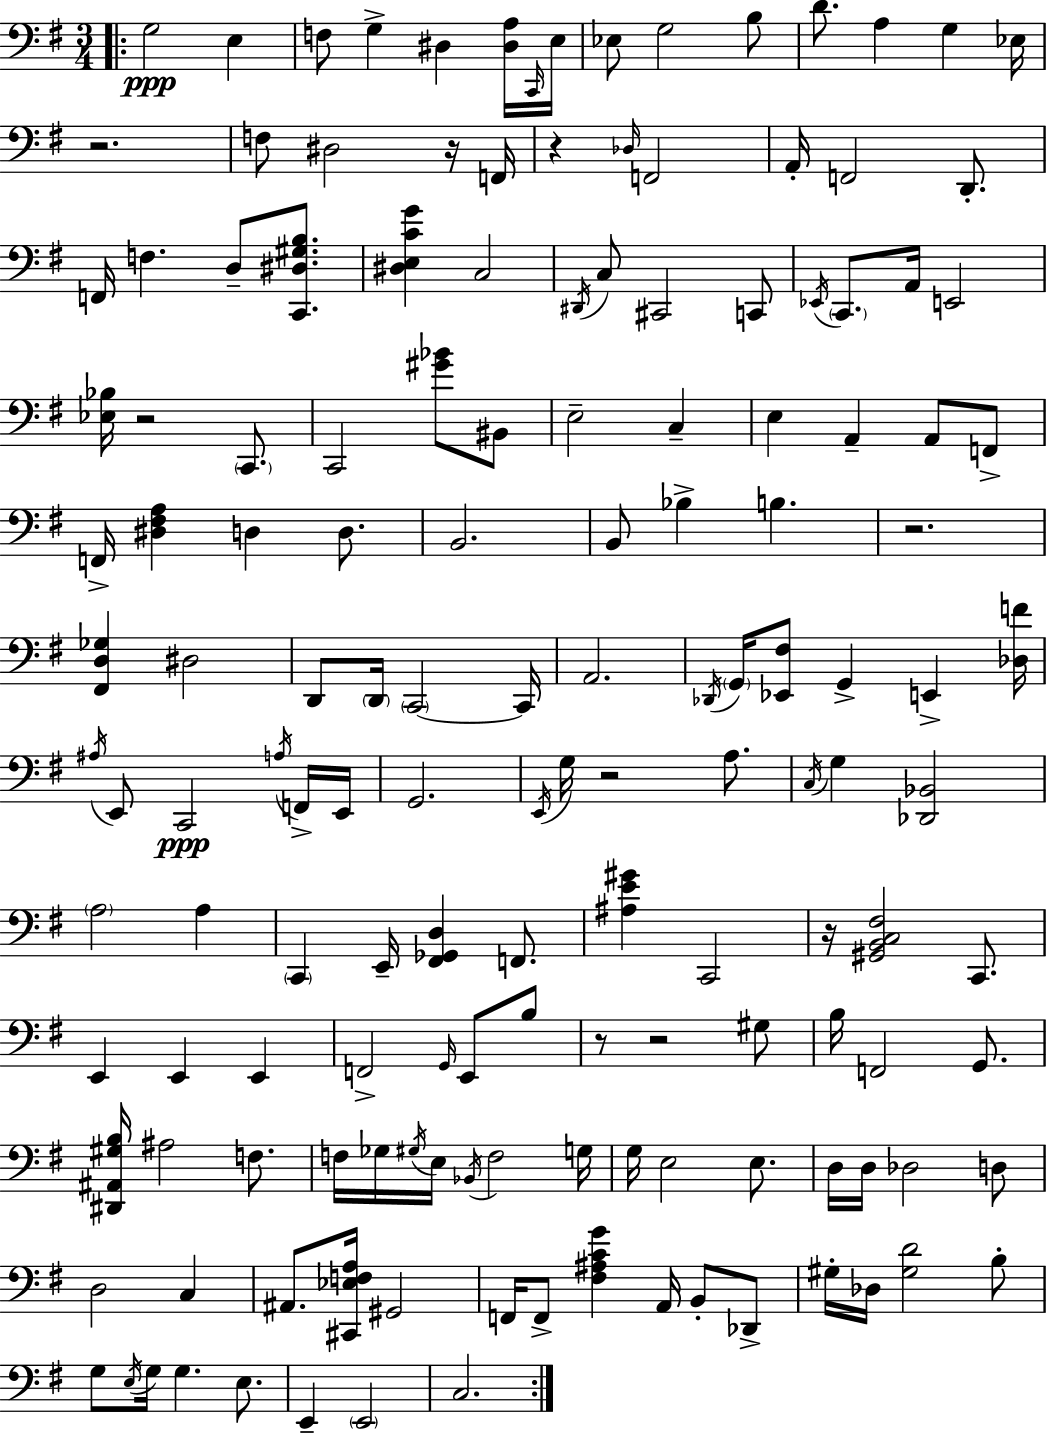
{
  \clef bass
  \numericTimeSignature
  \time 3/4
  \key g \major
  \repeat volta 2 { \bar ".|:" g2\ppp e4 | f8 g4-> dis4 <dis a>16 \grace { c,16 } e16 | ees8 g2 b8 | d'8. a4 g4 ees16 | \break r2. | f8 dis2 r16 f,16 | r4 \grace { des16 } f,2 | a,16-. f,2 d,8.-. | \break f,16 f4. d8-- <c, dis gis b>8. | <dis e c' g'>4 c2 | \acciaccatura { dis,16 } c8 cis,2 c,8 | \acciaccatura { ees,16 } \parenthesize c,8. a,16 e,2 | \break <ees bes>16 r2 \parenthesize c,8. | c,2 <gis' bes'>8 bis,8 | e2-- c4-- | e4 a,4-- a,8 f,8-> | \break f,16-> <dis fis a>4 d4 d8. | b,2. | b,8 bes4-> b4. | r2. | \break <fis, d ges>4 dis2 | d,8 \parenthesize d,16 \parenthesize c,2~ c,16 | a,2. | \acciaccatura { des,16 } \parenthesize g,16 <ees, fis>8 g,4-> e,4-> <des f'>16 | \break \acciaccatura { ais16 } e,8 c,2\ppp \acciaccatura { a16 } f,16-> e,16 | g,2. | \acciaccatura { e,16 } g16 r2 a8. | \acciaccatura { c16 } g4 <des, bes,>2 | \break \parenthesize a2 a4 | \parenthesize c,4 e,16-- <fis, ges, d>4 f,8. | <ais e' gis'>4 c,2 | r16 <gis, b, c fis>2 c,8. | \break e,4 e,4 e,4 | f,2-> \grace { g,16 } e,8 b8 | r8 r2 gis8 | b16 f,2 g,8. | \break <dis, ais, gis b>16 ais2 f8. | f16 ges16 \acciaccatura { gis16 } e16 \acciaccatura { bes,16 } f2 g16 | g16 e2 e8. | d16 d16 des2 d8 | \break d2 c4 | ais,8. <cis, ees f a>16 gis,2 | f,16 f,8-> <fis ais c' g'>4 a,16 b,8-. des,8-> | gis16-. des16 <gis d'>2 b8-. | \break g8 \acciaccatura { e16 } g16 g4. e8. | e,4-- \parenthesize e,2 | c2. | }
}